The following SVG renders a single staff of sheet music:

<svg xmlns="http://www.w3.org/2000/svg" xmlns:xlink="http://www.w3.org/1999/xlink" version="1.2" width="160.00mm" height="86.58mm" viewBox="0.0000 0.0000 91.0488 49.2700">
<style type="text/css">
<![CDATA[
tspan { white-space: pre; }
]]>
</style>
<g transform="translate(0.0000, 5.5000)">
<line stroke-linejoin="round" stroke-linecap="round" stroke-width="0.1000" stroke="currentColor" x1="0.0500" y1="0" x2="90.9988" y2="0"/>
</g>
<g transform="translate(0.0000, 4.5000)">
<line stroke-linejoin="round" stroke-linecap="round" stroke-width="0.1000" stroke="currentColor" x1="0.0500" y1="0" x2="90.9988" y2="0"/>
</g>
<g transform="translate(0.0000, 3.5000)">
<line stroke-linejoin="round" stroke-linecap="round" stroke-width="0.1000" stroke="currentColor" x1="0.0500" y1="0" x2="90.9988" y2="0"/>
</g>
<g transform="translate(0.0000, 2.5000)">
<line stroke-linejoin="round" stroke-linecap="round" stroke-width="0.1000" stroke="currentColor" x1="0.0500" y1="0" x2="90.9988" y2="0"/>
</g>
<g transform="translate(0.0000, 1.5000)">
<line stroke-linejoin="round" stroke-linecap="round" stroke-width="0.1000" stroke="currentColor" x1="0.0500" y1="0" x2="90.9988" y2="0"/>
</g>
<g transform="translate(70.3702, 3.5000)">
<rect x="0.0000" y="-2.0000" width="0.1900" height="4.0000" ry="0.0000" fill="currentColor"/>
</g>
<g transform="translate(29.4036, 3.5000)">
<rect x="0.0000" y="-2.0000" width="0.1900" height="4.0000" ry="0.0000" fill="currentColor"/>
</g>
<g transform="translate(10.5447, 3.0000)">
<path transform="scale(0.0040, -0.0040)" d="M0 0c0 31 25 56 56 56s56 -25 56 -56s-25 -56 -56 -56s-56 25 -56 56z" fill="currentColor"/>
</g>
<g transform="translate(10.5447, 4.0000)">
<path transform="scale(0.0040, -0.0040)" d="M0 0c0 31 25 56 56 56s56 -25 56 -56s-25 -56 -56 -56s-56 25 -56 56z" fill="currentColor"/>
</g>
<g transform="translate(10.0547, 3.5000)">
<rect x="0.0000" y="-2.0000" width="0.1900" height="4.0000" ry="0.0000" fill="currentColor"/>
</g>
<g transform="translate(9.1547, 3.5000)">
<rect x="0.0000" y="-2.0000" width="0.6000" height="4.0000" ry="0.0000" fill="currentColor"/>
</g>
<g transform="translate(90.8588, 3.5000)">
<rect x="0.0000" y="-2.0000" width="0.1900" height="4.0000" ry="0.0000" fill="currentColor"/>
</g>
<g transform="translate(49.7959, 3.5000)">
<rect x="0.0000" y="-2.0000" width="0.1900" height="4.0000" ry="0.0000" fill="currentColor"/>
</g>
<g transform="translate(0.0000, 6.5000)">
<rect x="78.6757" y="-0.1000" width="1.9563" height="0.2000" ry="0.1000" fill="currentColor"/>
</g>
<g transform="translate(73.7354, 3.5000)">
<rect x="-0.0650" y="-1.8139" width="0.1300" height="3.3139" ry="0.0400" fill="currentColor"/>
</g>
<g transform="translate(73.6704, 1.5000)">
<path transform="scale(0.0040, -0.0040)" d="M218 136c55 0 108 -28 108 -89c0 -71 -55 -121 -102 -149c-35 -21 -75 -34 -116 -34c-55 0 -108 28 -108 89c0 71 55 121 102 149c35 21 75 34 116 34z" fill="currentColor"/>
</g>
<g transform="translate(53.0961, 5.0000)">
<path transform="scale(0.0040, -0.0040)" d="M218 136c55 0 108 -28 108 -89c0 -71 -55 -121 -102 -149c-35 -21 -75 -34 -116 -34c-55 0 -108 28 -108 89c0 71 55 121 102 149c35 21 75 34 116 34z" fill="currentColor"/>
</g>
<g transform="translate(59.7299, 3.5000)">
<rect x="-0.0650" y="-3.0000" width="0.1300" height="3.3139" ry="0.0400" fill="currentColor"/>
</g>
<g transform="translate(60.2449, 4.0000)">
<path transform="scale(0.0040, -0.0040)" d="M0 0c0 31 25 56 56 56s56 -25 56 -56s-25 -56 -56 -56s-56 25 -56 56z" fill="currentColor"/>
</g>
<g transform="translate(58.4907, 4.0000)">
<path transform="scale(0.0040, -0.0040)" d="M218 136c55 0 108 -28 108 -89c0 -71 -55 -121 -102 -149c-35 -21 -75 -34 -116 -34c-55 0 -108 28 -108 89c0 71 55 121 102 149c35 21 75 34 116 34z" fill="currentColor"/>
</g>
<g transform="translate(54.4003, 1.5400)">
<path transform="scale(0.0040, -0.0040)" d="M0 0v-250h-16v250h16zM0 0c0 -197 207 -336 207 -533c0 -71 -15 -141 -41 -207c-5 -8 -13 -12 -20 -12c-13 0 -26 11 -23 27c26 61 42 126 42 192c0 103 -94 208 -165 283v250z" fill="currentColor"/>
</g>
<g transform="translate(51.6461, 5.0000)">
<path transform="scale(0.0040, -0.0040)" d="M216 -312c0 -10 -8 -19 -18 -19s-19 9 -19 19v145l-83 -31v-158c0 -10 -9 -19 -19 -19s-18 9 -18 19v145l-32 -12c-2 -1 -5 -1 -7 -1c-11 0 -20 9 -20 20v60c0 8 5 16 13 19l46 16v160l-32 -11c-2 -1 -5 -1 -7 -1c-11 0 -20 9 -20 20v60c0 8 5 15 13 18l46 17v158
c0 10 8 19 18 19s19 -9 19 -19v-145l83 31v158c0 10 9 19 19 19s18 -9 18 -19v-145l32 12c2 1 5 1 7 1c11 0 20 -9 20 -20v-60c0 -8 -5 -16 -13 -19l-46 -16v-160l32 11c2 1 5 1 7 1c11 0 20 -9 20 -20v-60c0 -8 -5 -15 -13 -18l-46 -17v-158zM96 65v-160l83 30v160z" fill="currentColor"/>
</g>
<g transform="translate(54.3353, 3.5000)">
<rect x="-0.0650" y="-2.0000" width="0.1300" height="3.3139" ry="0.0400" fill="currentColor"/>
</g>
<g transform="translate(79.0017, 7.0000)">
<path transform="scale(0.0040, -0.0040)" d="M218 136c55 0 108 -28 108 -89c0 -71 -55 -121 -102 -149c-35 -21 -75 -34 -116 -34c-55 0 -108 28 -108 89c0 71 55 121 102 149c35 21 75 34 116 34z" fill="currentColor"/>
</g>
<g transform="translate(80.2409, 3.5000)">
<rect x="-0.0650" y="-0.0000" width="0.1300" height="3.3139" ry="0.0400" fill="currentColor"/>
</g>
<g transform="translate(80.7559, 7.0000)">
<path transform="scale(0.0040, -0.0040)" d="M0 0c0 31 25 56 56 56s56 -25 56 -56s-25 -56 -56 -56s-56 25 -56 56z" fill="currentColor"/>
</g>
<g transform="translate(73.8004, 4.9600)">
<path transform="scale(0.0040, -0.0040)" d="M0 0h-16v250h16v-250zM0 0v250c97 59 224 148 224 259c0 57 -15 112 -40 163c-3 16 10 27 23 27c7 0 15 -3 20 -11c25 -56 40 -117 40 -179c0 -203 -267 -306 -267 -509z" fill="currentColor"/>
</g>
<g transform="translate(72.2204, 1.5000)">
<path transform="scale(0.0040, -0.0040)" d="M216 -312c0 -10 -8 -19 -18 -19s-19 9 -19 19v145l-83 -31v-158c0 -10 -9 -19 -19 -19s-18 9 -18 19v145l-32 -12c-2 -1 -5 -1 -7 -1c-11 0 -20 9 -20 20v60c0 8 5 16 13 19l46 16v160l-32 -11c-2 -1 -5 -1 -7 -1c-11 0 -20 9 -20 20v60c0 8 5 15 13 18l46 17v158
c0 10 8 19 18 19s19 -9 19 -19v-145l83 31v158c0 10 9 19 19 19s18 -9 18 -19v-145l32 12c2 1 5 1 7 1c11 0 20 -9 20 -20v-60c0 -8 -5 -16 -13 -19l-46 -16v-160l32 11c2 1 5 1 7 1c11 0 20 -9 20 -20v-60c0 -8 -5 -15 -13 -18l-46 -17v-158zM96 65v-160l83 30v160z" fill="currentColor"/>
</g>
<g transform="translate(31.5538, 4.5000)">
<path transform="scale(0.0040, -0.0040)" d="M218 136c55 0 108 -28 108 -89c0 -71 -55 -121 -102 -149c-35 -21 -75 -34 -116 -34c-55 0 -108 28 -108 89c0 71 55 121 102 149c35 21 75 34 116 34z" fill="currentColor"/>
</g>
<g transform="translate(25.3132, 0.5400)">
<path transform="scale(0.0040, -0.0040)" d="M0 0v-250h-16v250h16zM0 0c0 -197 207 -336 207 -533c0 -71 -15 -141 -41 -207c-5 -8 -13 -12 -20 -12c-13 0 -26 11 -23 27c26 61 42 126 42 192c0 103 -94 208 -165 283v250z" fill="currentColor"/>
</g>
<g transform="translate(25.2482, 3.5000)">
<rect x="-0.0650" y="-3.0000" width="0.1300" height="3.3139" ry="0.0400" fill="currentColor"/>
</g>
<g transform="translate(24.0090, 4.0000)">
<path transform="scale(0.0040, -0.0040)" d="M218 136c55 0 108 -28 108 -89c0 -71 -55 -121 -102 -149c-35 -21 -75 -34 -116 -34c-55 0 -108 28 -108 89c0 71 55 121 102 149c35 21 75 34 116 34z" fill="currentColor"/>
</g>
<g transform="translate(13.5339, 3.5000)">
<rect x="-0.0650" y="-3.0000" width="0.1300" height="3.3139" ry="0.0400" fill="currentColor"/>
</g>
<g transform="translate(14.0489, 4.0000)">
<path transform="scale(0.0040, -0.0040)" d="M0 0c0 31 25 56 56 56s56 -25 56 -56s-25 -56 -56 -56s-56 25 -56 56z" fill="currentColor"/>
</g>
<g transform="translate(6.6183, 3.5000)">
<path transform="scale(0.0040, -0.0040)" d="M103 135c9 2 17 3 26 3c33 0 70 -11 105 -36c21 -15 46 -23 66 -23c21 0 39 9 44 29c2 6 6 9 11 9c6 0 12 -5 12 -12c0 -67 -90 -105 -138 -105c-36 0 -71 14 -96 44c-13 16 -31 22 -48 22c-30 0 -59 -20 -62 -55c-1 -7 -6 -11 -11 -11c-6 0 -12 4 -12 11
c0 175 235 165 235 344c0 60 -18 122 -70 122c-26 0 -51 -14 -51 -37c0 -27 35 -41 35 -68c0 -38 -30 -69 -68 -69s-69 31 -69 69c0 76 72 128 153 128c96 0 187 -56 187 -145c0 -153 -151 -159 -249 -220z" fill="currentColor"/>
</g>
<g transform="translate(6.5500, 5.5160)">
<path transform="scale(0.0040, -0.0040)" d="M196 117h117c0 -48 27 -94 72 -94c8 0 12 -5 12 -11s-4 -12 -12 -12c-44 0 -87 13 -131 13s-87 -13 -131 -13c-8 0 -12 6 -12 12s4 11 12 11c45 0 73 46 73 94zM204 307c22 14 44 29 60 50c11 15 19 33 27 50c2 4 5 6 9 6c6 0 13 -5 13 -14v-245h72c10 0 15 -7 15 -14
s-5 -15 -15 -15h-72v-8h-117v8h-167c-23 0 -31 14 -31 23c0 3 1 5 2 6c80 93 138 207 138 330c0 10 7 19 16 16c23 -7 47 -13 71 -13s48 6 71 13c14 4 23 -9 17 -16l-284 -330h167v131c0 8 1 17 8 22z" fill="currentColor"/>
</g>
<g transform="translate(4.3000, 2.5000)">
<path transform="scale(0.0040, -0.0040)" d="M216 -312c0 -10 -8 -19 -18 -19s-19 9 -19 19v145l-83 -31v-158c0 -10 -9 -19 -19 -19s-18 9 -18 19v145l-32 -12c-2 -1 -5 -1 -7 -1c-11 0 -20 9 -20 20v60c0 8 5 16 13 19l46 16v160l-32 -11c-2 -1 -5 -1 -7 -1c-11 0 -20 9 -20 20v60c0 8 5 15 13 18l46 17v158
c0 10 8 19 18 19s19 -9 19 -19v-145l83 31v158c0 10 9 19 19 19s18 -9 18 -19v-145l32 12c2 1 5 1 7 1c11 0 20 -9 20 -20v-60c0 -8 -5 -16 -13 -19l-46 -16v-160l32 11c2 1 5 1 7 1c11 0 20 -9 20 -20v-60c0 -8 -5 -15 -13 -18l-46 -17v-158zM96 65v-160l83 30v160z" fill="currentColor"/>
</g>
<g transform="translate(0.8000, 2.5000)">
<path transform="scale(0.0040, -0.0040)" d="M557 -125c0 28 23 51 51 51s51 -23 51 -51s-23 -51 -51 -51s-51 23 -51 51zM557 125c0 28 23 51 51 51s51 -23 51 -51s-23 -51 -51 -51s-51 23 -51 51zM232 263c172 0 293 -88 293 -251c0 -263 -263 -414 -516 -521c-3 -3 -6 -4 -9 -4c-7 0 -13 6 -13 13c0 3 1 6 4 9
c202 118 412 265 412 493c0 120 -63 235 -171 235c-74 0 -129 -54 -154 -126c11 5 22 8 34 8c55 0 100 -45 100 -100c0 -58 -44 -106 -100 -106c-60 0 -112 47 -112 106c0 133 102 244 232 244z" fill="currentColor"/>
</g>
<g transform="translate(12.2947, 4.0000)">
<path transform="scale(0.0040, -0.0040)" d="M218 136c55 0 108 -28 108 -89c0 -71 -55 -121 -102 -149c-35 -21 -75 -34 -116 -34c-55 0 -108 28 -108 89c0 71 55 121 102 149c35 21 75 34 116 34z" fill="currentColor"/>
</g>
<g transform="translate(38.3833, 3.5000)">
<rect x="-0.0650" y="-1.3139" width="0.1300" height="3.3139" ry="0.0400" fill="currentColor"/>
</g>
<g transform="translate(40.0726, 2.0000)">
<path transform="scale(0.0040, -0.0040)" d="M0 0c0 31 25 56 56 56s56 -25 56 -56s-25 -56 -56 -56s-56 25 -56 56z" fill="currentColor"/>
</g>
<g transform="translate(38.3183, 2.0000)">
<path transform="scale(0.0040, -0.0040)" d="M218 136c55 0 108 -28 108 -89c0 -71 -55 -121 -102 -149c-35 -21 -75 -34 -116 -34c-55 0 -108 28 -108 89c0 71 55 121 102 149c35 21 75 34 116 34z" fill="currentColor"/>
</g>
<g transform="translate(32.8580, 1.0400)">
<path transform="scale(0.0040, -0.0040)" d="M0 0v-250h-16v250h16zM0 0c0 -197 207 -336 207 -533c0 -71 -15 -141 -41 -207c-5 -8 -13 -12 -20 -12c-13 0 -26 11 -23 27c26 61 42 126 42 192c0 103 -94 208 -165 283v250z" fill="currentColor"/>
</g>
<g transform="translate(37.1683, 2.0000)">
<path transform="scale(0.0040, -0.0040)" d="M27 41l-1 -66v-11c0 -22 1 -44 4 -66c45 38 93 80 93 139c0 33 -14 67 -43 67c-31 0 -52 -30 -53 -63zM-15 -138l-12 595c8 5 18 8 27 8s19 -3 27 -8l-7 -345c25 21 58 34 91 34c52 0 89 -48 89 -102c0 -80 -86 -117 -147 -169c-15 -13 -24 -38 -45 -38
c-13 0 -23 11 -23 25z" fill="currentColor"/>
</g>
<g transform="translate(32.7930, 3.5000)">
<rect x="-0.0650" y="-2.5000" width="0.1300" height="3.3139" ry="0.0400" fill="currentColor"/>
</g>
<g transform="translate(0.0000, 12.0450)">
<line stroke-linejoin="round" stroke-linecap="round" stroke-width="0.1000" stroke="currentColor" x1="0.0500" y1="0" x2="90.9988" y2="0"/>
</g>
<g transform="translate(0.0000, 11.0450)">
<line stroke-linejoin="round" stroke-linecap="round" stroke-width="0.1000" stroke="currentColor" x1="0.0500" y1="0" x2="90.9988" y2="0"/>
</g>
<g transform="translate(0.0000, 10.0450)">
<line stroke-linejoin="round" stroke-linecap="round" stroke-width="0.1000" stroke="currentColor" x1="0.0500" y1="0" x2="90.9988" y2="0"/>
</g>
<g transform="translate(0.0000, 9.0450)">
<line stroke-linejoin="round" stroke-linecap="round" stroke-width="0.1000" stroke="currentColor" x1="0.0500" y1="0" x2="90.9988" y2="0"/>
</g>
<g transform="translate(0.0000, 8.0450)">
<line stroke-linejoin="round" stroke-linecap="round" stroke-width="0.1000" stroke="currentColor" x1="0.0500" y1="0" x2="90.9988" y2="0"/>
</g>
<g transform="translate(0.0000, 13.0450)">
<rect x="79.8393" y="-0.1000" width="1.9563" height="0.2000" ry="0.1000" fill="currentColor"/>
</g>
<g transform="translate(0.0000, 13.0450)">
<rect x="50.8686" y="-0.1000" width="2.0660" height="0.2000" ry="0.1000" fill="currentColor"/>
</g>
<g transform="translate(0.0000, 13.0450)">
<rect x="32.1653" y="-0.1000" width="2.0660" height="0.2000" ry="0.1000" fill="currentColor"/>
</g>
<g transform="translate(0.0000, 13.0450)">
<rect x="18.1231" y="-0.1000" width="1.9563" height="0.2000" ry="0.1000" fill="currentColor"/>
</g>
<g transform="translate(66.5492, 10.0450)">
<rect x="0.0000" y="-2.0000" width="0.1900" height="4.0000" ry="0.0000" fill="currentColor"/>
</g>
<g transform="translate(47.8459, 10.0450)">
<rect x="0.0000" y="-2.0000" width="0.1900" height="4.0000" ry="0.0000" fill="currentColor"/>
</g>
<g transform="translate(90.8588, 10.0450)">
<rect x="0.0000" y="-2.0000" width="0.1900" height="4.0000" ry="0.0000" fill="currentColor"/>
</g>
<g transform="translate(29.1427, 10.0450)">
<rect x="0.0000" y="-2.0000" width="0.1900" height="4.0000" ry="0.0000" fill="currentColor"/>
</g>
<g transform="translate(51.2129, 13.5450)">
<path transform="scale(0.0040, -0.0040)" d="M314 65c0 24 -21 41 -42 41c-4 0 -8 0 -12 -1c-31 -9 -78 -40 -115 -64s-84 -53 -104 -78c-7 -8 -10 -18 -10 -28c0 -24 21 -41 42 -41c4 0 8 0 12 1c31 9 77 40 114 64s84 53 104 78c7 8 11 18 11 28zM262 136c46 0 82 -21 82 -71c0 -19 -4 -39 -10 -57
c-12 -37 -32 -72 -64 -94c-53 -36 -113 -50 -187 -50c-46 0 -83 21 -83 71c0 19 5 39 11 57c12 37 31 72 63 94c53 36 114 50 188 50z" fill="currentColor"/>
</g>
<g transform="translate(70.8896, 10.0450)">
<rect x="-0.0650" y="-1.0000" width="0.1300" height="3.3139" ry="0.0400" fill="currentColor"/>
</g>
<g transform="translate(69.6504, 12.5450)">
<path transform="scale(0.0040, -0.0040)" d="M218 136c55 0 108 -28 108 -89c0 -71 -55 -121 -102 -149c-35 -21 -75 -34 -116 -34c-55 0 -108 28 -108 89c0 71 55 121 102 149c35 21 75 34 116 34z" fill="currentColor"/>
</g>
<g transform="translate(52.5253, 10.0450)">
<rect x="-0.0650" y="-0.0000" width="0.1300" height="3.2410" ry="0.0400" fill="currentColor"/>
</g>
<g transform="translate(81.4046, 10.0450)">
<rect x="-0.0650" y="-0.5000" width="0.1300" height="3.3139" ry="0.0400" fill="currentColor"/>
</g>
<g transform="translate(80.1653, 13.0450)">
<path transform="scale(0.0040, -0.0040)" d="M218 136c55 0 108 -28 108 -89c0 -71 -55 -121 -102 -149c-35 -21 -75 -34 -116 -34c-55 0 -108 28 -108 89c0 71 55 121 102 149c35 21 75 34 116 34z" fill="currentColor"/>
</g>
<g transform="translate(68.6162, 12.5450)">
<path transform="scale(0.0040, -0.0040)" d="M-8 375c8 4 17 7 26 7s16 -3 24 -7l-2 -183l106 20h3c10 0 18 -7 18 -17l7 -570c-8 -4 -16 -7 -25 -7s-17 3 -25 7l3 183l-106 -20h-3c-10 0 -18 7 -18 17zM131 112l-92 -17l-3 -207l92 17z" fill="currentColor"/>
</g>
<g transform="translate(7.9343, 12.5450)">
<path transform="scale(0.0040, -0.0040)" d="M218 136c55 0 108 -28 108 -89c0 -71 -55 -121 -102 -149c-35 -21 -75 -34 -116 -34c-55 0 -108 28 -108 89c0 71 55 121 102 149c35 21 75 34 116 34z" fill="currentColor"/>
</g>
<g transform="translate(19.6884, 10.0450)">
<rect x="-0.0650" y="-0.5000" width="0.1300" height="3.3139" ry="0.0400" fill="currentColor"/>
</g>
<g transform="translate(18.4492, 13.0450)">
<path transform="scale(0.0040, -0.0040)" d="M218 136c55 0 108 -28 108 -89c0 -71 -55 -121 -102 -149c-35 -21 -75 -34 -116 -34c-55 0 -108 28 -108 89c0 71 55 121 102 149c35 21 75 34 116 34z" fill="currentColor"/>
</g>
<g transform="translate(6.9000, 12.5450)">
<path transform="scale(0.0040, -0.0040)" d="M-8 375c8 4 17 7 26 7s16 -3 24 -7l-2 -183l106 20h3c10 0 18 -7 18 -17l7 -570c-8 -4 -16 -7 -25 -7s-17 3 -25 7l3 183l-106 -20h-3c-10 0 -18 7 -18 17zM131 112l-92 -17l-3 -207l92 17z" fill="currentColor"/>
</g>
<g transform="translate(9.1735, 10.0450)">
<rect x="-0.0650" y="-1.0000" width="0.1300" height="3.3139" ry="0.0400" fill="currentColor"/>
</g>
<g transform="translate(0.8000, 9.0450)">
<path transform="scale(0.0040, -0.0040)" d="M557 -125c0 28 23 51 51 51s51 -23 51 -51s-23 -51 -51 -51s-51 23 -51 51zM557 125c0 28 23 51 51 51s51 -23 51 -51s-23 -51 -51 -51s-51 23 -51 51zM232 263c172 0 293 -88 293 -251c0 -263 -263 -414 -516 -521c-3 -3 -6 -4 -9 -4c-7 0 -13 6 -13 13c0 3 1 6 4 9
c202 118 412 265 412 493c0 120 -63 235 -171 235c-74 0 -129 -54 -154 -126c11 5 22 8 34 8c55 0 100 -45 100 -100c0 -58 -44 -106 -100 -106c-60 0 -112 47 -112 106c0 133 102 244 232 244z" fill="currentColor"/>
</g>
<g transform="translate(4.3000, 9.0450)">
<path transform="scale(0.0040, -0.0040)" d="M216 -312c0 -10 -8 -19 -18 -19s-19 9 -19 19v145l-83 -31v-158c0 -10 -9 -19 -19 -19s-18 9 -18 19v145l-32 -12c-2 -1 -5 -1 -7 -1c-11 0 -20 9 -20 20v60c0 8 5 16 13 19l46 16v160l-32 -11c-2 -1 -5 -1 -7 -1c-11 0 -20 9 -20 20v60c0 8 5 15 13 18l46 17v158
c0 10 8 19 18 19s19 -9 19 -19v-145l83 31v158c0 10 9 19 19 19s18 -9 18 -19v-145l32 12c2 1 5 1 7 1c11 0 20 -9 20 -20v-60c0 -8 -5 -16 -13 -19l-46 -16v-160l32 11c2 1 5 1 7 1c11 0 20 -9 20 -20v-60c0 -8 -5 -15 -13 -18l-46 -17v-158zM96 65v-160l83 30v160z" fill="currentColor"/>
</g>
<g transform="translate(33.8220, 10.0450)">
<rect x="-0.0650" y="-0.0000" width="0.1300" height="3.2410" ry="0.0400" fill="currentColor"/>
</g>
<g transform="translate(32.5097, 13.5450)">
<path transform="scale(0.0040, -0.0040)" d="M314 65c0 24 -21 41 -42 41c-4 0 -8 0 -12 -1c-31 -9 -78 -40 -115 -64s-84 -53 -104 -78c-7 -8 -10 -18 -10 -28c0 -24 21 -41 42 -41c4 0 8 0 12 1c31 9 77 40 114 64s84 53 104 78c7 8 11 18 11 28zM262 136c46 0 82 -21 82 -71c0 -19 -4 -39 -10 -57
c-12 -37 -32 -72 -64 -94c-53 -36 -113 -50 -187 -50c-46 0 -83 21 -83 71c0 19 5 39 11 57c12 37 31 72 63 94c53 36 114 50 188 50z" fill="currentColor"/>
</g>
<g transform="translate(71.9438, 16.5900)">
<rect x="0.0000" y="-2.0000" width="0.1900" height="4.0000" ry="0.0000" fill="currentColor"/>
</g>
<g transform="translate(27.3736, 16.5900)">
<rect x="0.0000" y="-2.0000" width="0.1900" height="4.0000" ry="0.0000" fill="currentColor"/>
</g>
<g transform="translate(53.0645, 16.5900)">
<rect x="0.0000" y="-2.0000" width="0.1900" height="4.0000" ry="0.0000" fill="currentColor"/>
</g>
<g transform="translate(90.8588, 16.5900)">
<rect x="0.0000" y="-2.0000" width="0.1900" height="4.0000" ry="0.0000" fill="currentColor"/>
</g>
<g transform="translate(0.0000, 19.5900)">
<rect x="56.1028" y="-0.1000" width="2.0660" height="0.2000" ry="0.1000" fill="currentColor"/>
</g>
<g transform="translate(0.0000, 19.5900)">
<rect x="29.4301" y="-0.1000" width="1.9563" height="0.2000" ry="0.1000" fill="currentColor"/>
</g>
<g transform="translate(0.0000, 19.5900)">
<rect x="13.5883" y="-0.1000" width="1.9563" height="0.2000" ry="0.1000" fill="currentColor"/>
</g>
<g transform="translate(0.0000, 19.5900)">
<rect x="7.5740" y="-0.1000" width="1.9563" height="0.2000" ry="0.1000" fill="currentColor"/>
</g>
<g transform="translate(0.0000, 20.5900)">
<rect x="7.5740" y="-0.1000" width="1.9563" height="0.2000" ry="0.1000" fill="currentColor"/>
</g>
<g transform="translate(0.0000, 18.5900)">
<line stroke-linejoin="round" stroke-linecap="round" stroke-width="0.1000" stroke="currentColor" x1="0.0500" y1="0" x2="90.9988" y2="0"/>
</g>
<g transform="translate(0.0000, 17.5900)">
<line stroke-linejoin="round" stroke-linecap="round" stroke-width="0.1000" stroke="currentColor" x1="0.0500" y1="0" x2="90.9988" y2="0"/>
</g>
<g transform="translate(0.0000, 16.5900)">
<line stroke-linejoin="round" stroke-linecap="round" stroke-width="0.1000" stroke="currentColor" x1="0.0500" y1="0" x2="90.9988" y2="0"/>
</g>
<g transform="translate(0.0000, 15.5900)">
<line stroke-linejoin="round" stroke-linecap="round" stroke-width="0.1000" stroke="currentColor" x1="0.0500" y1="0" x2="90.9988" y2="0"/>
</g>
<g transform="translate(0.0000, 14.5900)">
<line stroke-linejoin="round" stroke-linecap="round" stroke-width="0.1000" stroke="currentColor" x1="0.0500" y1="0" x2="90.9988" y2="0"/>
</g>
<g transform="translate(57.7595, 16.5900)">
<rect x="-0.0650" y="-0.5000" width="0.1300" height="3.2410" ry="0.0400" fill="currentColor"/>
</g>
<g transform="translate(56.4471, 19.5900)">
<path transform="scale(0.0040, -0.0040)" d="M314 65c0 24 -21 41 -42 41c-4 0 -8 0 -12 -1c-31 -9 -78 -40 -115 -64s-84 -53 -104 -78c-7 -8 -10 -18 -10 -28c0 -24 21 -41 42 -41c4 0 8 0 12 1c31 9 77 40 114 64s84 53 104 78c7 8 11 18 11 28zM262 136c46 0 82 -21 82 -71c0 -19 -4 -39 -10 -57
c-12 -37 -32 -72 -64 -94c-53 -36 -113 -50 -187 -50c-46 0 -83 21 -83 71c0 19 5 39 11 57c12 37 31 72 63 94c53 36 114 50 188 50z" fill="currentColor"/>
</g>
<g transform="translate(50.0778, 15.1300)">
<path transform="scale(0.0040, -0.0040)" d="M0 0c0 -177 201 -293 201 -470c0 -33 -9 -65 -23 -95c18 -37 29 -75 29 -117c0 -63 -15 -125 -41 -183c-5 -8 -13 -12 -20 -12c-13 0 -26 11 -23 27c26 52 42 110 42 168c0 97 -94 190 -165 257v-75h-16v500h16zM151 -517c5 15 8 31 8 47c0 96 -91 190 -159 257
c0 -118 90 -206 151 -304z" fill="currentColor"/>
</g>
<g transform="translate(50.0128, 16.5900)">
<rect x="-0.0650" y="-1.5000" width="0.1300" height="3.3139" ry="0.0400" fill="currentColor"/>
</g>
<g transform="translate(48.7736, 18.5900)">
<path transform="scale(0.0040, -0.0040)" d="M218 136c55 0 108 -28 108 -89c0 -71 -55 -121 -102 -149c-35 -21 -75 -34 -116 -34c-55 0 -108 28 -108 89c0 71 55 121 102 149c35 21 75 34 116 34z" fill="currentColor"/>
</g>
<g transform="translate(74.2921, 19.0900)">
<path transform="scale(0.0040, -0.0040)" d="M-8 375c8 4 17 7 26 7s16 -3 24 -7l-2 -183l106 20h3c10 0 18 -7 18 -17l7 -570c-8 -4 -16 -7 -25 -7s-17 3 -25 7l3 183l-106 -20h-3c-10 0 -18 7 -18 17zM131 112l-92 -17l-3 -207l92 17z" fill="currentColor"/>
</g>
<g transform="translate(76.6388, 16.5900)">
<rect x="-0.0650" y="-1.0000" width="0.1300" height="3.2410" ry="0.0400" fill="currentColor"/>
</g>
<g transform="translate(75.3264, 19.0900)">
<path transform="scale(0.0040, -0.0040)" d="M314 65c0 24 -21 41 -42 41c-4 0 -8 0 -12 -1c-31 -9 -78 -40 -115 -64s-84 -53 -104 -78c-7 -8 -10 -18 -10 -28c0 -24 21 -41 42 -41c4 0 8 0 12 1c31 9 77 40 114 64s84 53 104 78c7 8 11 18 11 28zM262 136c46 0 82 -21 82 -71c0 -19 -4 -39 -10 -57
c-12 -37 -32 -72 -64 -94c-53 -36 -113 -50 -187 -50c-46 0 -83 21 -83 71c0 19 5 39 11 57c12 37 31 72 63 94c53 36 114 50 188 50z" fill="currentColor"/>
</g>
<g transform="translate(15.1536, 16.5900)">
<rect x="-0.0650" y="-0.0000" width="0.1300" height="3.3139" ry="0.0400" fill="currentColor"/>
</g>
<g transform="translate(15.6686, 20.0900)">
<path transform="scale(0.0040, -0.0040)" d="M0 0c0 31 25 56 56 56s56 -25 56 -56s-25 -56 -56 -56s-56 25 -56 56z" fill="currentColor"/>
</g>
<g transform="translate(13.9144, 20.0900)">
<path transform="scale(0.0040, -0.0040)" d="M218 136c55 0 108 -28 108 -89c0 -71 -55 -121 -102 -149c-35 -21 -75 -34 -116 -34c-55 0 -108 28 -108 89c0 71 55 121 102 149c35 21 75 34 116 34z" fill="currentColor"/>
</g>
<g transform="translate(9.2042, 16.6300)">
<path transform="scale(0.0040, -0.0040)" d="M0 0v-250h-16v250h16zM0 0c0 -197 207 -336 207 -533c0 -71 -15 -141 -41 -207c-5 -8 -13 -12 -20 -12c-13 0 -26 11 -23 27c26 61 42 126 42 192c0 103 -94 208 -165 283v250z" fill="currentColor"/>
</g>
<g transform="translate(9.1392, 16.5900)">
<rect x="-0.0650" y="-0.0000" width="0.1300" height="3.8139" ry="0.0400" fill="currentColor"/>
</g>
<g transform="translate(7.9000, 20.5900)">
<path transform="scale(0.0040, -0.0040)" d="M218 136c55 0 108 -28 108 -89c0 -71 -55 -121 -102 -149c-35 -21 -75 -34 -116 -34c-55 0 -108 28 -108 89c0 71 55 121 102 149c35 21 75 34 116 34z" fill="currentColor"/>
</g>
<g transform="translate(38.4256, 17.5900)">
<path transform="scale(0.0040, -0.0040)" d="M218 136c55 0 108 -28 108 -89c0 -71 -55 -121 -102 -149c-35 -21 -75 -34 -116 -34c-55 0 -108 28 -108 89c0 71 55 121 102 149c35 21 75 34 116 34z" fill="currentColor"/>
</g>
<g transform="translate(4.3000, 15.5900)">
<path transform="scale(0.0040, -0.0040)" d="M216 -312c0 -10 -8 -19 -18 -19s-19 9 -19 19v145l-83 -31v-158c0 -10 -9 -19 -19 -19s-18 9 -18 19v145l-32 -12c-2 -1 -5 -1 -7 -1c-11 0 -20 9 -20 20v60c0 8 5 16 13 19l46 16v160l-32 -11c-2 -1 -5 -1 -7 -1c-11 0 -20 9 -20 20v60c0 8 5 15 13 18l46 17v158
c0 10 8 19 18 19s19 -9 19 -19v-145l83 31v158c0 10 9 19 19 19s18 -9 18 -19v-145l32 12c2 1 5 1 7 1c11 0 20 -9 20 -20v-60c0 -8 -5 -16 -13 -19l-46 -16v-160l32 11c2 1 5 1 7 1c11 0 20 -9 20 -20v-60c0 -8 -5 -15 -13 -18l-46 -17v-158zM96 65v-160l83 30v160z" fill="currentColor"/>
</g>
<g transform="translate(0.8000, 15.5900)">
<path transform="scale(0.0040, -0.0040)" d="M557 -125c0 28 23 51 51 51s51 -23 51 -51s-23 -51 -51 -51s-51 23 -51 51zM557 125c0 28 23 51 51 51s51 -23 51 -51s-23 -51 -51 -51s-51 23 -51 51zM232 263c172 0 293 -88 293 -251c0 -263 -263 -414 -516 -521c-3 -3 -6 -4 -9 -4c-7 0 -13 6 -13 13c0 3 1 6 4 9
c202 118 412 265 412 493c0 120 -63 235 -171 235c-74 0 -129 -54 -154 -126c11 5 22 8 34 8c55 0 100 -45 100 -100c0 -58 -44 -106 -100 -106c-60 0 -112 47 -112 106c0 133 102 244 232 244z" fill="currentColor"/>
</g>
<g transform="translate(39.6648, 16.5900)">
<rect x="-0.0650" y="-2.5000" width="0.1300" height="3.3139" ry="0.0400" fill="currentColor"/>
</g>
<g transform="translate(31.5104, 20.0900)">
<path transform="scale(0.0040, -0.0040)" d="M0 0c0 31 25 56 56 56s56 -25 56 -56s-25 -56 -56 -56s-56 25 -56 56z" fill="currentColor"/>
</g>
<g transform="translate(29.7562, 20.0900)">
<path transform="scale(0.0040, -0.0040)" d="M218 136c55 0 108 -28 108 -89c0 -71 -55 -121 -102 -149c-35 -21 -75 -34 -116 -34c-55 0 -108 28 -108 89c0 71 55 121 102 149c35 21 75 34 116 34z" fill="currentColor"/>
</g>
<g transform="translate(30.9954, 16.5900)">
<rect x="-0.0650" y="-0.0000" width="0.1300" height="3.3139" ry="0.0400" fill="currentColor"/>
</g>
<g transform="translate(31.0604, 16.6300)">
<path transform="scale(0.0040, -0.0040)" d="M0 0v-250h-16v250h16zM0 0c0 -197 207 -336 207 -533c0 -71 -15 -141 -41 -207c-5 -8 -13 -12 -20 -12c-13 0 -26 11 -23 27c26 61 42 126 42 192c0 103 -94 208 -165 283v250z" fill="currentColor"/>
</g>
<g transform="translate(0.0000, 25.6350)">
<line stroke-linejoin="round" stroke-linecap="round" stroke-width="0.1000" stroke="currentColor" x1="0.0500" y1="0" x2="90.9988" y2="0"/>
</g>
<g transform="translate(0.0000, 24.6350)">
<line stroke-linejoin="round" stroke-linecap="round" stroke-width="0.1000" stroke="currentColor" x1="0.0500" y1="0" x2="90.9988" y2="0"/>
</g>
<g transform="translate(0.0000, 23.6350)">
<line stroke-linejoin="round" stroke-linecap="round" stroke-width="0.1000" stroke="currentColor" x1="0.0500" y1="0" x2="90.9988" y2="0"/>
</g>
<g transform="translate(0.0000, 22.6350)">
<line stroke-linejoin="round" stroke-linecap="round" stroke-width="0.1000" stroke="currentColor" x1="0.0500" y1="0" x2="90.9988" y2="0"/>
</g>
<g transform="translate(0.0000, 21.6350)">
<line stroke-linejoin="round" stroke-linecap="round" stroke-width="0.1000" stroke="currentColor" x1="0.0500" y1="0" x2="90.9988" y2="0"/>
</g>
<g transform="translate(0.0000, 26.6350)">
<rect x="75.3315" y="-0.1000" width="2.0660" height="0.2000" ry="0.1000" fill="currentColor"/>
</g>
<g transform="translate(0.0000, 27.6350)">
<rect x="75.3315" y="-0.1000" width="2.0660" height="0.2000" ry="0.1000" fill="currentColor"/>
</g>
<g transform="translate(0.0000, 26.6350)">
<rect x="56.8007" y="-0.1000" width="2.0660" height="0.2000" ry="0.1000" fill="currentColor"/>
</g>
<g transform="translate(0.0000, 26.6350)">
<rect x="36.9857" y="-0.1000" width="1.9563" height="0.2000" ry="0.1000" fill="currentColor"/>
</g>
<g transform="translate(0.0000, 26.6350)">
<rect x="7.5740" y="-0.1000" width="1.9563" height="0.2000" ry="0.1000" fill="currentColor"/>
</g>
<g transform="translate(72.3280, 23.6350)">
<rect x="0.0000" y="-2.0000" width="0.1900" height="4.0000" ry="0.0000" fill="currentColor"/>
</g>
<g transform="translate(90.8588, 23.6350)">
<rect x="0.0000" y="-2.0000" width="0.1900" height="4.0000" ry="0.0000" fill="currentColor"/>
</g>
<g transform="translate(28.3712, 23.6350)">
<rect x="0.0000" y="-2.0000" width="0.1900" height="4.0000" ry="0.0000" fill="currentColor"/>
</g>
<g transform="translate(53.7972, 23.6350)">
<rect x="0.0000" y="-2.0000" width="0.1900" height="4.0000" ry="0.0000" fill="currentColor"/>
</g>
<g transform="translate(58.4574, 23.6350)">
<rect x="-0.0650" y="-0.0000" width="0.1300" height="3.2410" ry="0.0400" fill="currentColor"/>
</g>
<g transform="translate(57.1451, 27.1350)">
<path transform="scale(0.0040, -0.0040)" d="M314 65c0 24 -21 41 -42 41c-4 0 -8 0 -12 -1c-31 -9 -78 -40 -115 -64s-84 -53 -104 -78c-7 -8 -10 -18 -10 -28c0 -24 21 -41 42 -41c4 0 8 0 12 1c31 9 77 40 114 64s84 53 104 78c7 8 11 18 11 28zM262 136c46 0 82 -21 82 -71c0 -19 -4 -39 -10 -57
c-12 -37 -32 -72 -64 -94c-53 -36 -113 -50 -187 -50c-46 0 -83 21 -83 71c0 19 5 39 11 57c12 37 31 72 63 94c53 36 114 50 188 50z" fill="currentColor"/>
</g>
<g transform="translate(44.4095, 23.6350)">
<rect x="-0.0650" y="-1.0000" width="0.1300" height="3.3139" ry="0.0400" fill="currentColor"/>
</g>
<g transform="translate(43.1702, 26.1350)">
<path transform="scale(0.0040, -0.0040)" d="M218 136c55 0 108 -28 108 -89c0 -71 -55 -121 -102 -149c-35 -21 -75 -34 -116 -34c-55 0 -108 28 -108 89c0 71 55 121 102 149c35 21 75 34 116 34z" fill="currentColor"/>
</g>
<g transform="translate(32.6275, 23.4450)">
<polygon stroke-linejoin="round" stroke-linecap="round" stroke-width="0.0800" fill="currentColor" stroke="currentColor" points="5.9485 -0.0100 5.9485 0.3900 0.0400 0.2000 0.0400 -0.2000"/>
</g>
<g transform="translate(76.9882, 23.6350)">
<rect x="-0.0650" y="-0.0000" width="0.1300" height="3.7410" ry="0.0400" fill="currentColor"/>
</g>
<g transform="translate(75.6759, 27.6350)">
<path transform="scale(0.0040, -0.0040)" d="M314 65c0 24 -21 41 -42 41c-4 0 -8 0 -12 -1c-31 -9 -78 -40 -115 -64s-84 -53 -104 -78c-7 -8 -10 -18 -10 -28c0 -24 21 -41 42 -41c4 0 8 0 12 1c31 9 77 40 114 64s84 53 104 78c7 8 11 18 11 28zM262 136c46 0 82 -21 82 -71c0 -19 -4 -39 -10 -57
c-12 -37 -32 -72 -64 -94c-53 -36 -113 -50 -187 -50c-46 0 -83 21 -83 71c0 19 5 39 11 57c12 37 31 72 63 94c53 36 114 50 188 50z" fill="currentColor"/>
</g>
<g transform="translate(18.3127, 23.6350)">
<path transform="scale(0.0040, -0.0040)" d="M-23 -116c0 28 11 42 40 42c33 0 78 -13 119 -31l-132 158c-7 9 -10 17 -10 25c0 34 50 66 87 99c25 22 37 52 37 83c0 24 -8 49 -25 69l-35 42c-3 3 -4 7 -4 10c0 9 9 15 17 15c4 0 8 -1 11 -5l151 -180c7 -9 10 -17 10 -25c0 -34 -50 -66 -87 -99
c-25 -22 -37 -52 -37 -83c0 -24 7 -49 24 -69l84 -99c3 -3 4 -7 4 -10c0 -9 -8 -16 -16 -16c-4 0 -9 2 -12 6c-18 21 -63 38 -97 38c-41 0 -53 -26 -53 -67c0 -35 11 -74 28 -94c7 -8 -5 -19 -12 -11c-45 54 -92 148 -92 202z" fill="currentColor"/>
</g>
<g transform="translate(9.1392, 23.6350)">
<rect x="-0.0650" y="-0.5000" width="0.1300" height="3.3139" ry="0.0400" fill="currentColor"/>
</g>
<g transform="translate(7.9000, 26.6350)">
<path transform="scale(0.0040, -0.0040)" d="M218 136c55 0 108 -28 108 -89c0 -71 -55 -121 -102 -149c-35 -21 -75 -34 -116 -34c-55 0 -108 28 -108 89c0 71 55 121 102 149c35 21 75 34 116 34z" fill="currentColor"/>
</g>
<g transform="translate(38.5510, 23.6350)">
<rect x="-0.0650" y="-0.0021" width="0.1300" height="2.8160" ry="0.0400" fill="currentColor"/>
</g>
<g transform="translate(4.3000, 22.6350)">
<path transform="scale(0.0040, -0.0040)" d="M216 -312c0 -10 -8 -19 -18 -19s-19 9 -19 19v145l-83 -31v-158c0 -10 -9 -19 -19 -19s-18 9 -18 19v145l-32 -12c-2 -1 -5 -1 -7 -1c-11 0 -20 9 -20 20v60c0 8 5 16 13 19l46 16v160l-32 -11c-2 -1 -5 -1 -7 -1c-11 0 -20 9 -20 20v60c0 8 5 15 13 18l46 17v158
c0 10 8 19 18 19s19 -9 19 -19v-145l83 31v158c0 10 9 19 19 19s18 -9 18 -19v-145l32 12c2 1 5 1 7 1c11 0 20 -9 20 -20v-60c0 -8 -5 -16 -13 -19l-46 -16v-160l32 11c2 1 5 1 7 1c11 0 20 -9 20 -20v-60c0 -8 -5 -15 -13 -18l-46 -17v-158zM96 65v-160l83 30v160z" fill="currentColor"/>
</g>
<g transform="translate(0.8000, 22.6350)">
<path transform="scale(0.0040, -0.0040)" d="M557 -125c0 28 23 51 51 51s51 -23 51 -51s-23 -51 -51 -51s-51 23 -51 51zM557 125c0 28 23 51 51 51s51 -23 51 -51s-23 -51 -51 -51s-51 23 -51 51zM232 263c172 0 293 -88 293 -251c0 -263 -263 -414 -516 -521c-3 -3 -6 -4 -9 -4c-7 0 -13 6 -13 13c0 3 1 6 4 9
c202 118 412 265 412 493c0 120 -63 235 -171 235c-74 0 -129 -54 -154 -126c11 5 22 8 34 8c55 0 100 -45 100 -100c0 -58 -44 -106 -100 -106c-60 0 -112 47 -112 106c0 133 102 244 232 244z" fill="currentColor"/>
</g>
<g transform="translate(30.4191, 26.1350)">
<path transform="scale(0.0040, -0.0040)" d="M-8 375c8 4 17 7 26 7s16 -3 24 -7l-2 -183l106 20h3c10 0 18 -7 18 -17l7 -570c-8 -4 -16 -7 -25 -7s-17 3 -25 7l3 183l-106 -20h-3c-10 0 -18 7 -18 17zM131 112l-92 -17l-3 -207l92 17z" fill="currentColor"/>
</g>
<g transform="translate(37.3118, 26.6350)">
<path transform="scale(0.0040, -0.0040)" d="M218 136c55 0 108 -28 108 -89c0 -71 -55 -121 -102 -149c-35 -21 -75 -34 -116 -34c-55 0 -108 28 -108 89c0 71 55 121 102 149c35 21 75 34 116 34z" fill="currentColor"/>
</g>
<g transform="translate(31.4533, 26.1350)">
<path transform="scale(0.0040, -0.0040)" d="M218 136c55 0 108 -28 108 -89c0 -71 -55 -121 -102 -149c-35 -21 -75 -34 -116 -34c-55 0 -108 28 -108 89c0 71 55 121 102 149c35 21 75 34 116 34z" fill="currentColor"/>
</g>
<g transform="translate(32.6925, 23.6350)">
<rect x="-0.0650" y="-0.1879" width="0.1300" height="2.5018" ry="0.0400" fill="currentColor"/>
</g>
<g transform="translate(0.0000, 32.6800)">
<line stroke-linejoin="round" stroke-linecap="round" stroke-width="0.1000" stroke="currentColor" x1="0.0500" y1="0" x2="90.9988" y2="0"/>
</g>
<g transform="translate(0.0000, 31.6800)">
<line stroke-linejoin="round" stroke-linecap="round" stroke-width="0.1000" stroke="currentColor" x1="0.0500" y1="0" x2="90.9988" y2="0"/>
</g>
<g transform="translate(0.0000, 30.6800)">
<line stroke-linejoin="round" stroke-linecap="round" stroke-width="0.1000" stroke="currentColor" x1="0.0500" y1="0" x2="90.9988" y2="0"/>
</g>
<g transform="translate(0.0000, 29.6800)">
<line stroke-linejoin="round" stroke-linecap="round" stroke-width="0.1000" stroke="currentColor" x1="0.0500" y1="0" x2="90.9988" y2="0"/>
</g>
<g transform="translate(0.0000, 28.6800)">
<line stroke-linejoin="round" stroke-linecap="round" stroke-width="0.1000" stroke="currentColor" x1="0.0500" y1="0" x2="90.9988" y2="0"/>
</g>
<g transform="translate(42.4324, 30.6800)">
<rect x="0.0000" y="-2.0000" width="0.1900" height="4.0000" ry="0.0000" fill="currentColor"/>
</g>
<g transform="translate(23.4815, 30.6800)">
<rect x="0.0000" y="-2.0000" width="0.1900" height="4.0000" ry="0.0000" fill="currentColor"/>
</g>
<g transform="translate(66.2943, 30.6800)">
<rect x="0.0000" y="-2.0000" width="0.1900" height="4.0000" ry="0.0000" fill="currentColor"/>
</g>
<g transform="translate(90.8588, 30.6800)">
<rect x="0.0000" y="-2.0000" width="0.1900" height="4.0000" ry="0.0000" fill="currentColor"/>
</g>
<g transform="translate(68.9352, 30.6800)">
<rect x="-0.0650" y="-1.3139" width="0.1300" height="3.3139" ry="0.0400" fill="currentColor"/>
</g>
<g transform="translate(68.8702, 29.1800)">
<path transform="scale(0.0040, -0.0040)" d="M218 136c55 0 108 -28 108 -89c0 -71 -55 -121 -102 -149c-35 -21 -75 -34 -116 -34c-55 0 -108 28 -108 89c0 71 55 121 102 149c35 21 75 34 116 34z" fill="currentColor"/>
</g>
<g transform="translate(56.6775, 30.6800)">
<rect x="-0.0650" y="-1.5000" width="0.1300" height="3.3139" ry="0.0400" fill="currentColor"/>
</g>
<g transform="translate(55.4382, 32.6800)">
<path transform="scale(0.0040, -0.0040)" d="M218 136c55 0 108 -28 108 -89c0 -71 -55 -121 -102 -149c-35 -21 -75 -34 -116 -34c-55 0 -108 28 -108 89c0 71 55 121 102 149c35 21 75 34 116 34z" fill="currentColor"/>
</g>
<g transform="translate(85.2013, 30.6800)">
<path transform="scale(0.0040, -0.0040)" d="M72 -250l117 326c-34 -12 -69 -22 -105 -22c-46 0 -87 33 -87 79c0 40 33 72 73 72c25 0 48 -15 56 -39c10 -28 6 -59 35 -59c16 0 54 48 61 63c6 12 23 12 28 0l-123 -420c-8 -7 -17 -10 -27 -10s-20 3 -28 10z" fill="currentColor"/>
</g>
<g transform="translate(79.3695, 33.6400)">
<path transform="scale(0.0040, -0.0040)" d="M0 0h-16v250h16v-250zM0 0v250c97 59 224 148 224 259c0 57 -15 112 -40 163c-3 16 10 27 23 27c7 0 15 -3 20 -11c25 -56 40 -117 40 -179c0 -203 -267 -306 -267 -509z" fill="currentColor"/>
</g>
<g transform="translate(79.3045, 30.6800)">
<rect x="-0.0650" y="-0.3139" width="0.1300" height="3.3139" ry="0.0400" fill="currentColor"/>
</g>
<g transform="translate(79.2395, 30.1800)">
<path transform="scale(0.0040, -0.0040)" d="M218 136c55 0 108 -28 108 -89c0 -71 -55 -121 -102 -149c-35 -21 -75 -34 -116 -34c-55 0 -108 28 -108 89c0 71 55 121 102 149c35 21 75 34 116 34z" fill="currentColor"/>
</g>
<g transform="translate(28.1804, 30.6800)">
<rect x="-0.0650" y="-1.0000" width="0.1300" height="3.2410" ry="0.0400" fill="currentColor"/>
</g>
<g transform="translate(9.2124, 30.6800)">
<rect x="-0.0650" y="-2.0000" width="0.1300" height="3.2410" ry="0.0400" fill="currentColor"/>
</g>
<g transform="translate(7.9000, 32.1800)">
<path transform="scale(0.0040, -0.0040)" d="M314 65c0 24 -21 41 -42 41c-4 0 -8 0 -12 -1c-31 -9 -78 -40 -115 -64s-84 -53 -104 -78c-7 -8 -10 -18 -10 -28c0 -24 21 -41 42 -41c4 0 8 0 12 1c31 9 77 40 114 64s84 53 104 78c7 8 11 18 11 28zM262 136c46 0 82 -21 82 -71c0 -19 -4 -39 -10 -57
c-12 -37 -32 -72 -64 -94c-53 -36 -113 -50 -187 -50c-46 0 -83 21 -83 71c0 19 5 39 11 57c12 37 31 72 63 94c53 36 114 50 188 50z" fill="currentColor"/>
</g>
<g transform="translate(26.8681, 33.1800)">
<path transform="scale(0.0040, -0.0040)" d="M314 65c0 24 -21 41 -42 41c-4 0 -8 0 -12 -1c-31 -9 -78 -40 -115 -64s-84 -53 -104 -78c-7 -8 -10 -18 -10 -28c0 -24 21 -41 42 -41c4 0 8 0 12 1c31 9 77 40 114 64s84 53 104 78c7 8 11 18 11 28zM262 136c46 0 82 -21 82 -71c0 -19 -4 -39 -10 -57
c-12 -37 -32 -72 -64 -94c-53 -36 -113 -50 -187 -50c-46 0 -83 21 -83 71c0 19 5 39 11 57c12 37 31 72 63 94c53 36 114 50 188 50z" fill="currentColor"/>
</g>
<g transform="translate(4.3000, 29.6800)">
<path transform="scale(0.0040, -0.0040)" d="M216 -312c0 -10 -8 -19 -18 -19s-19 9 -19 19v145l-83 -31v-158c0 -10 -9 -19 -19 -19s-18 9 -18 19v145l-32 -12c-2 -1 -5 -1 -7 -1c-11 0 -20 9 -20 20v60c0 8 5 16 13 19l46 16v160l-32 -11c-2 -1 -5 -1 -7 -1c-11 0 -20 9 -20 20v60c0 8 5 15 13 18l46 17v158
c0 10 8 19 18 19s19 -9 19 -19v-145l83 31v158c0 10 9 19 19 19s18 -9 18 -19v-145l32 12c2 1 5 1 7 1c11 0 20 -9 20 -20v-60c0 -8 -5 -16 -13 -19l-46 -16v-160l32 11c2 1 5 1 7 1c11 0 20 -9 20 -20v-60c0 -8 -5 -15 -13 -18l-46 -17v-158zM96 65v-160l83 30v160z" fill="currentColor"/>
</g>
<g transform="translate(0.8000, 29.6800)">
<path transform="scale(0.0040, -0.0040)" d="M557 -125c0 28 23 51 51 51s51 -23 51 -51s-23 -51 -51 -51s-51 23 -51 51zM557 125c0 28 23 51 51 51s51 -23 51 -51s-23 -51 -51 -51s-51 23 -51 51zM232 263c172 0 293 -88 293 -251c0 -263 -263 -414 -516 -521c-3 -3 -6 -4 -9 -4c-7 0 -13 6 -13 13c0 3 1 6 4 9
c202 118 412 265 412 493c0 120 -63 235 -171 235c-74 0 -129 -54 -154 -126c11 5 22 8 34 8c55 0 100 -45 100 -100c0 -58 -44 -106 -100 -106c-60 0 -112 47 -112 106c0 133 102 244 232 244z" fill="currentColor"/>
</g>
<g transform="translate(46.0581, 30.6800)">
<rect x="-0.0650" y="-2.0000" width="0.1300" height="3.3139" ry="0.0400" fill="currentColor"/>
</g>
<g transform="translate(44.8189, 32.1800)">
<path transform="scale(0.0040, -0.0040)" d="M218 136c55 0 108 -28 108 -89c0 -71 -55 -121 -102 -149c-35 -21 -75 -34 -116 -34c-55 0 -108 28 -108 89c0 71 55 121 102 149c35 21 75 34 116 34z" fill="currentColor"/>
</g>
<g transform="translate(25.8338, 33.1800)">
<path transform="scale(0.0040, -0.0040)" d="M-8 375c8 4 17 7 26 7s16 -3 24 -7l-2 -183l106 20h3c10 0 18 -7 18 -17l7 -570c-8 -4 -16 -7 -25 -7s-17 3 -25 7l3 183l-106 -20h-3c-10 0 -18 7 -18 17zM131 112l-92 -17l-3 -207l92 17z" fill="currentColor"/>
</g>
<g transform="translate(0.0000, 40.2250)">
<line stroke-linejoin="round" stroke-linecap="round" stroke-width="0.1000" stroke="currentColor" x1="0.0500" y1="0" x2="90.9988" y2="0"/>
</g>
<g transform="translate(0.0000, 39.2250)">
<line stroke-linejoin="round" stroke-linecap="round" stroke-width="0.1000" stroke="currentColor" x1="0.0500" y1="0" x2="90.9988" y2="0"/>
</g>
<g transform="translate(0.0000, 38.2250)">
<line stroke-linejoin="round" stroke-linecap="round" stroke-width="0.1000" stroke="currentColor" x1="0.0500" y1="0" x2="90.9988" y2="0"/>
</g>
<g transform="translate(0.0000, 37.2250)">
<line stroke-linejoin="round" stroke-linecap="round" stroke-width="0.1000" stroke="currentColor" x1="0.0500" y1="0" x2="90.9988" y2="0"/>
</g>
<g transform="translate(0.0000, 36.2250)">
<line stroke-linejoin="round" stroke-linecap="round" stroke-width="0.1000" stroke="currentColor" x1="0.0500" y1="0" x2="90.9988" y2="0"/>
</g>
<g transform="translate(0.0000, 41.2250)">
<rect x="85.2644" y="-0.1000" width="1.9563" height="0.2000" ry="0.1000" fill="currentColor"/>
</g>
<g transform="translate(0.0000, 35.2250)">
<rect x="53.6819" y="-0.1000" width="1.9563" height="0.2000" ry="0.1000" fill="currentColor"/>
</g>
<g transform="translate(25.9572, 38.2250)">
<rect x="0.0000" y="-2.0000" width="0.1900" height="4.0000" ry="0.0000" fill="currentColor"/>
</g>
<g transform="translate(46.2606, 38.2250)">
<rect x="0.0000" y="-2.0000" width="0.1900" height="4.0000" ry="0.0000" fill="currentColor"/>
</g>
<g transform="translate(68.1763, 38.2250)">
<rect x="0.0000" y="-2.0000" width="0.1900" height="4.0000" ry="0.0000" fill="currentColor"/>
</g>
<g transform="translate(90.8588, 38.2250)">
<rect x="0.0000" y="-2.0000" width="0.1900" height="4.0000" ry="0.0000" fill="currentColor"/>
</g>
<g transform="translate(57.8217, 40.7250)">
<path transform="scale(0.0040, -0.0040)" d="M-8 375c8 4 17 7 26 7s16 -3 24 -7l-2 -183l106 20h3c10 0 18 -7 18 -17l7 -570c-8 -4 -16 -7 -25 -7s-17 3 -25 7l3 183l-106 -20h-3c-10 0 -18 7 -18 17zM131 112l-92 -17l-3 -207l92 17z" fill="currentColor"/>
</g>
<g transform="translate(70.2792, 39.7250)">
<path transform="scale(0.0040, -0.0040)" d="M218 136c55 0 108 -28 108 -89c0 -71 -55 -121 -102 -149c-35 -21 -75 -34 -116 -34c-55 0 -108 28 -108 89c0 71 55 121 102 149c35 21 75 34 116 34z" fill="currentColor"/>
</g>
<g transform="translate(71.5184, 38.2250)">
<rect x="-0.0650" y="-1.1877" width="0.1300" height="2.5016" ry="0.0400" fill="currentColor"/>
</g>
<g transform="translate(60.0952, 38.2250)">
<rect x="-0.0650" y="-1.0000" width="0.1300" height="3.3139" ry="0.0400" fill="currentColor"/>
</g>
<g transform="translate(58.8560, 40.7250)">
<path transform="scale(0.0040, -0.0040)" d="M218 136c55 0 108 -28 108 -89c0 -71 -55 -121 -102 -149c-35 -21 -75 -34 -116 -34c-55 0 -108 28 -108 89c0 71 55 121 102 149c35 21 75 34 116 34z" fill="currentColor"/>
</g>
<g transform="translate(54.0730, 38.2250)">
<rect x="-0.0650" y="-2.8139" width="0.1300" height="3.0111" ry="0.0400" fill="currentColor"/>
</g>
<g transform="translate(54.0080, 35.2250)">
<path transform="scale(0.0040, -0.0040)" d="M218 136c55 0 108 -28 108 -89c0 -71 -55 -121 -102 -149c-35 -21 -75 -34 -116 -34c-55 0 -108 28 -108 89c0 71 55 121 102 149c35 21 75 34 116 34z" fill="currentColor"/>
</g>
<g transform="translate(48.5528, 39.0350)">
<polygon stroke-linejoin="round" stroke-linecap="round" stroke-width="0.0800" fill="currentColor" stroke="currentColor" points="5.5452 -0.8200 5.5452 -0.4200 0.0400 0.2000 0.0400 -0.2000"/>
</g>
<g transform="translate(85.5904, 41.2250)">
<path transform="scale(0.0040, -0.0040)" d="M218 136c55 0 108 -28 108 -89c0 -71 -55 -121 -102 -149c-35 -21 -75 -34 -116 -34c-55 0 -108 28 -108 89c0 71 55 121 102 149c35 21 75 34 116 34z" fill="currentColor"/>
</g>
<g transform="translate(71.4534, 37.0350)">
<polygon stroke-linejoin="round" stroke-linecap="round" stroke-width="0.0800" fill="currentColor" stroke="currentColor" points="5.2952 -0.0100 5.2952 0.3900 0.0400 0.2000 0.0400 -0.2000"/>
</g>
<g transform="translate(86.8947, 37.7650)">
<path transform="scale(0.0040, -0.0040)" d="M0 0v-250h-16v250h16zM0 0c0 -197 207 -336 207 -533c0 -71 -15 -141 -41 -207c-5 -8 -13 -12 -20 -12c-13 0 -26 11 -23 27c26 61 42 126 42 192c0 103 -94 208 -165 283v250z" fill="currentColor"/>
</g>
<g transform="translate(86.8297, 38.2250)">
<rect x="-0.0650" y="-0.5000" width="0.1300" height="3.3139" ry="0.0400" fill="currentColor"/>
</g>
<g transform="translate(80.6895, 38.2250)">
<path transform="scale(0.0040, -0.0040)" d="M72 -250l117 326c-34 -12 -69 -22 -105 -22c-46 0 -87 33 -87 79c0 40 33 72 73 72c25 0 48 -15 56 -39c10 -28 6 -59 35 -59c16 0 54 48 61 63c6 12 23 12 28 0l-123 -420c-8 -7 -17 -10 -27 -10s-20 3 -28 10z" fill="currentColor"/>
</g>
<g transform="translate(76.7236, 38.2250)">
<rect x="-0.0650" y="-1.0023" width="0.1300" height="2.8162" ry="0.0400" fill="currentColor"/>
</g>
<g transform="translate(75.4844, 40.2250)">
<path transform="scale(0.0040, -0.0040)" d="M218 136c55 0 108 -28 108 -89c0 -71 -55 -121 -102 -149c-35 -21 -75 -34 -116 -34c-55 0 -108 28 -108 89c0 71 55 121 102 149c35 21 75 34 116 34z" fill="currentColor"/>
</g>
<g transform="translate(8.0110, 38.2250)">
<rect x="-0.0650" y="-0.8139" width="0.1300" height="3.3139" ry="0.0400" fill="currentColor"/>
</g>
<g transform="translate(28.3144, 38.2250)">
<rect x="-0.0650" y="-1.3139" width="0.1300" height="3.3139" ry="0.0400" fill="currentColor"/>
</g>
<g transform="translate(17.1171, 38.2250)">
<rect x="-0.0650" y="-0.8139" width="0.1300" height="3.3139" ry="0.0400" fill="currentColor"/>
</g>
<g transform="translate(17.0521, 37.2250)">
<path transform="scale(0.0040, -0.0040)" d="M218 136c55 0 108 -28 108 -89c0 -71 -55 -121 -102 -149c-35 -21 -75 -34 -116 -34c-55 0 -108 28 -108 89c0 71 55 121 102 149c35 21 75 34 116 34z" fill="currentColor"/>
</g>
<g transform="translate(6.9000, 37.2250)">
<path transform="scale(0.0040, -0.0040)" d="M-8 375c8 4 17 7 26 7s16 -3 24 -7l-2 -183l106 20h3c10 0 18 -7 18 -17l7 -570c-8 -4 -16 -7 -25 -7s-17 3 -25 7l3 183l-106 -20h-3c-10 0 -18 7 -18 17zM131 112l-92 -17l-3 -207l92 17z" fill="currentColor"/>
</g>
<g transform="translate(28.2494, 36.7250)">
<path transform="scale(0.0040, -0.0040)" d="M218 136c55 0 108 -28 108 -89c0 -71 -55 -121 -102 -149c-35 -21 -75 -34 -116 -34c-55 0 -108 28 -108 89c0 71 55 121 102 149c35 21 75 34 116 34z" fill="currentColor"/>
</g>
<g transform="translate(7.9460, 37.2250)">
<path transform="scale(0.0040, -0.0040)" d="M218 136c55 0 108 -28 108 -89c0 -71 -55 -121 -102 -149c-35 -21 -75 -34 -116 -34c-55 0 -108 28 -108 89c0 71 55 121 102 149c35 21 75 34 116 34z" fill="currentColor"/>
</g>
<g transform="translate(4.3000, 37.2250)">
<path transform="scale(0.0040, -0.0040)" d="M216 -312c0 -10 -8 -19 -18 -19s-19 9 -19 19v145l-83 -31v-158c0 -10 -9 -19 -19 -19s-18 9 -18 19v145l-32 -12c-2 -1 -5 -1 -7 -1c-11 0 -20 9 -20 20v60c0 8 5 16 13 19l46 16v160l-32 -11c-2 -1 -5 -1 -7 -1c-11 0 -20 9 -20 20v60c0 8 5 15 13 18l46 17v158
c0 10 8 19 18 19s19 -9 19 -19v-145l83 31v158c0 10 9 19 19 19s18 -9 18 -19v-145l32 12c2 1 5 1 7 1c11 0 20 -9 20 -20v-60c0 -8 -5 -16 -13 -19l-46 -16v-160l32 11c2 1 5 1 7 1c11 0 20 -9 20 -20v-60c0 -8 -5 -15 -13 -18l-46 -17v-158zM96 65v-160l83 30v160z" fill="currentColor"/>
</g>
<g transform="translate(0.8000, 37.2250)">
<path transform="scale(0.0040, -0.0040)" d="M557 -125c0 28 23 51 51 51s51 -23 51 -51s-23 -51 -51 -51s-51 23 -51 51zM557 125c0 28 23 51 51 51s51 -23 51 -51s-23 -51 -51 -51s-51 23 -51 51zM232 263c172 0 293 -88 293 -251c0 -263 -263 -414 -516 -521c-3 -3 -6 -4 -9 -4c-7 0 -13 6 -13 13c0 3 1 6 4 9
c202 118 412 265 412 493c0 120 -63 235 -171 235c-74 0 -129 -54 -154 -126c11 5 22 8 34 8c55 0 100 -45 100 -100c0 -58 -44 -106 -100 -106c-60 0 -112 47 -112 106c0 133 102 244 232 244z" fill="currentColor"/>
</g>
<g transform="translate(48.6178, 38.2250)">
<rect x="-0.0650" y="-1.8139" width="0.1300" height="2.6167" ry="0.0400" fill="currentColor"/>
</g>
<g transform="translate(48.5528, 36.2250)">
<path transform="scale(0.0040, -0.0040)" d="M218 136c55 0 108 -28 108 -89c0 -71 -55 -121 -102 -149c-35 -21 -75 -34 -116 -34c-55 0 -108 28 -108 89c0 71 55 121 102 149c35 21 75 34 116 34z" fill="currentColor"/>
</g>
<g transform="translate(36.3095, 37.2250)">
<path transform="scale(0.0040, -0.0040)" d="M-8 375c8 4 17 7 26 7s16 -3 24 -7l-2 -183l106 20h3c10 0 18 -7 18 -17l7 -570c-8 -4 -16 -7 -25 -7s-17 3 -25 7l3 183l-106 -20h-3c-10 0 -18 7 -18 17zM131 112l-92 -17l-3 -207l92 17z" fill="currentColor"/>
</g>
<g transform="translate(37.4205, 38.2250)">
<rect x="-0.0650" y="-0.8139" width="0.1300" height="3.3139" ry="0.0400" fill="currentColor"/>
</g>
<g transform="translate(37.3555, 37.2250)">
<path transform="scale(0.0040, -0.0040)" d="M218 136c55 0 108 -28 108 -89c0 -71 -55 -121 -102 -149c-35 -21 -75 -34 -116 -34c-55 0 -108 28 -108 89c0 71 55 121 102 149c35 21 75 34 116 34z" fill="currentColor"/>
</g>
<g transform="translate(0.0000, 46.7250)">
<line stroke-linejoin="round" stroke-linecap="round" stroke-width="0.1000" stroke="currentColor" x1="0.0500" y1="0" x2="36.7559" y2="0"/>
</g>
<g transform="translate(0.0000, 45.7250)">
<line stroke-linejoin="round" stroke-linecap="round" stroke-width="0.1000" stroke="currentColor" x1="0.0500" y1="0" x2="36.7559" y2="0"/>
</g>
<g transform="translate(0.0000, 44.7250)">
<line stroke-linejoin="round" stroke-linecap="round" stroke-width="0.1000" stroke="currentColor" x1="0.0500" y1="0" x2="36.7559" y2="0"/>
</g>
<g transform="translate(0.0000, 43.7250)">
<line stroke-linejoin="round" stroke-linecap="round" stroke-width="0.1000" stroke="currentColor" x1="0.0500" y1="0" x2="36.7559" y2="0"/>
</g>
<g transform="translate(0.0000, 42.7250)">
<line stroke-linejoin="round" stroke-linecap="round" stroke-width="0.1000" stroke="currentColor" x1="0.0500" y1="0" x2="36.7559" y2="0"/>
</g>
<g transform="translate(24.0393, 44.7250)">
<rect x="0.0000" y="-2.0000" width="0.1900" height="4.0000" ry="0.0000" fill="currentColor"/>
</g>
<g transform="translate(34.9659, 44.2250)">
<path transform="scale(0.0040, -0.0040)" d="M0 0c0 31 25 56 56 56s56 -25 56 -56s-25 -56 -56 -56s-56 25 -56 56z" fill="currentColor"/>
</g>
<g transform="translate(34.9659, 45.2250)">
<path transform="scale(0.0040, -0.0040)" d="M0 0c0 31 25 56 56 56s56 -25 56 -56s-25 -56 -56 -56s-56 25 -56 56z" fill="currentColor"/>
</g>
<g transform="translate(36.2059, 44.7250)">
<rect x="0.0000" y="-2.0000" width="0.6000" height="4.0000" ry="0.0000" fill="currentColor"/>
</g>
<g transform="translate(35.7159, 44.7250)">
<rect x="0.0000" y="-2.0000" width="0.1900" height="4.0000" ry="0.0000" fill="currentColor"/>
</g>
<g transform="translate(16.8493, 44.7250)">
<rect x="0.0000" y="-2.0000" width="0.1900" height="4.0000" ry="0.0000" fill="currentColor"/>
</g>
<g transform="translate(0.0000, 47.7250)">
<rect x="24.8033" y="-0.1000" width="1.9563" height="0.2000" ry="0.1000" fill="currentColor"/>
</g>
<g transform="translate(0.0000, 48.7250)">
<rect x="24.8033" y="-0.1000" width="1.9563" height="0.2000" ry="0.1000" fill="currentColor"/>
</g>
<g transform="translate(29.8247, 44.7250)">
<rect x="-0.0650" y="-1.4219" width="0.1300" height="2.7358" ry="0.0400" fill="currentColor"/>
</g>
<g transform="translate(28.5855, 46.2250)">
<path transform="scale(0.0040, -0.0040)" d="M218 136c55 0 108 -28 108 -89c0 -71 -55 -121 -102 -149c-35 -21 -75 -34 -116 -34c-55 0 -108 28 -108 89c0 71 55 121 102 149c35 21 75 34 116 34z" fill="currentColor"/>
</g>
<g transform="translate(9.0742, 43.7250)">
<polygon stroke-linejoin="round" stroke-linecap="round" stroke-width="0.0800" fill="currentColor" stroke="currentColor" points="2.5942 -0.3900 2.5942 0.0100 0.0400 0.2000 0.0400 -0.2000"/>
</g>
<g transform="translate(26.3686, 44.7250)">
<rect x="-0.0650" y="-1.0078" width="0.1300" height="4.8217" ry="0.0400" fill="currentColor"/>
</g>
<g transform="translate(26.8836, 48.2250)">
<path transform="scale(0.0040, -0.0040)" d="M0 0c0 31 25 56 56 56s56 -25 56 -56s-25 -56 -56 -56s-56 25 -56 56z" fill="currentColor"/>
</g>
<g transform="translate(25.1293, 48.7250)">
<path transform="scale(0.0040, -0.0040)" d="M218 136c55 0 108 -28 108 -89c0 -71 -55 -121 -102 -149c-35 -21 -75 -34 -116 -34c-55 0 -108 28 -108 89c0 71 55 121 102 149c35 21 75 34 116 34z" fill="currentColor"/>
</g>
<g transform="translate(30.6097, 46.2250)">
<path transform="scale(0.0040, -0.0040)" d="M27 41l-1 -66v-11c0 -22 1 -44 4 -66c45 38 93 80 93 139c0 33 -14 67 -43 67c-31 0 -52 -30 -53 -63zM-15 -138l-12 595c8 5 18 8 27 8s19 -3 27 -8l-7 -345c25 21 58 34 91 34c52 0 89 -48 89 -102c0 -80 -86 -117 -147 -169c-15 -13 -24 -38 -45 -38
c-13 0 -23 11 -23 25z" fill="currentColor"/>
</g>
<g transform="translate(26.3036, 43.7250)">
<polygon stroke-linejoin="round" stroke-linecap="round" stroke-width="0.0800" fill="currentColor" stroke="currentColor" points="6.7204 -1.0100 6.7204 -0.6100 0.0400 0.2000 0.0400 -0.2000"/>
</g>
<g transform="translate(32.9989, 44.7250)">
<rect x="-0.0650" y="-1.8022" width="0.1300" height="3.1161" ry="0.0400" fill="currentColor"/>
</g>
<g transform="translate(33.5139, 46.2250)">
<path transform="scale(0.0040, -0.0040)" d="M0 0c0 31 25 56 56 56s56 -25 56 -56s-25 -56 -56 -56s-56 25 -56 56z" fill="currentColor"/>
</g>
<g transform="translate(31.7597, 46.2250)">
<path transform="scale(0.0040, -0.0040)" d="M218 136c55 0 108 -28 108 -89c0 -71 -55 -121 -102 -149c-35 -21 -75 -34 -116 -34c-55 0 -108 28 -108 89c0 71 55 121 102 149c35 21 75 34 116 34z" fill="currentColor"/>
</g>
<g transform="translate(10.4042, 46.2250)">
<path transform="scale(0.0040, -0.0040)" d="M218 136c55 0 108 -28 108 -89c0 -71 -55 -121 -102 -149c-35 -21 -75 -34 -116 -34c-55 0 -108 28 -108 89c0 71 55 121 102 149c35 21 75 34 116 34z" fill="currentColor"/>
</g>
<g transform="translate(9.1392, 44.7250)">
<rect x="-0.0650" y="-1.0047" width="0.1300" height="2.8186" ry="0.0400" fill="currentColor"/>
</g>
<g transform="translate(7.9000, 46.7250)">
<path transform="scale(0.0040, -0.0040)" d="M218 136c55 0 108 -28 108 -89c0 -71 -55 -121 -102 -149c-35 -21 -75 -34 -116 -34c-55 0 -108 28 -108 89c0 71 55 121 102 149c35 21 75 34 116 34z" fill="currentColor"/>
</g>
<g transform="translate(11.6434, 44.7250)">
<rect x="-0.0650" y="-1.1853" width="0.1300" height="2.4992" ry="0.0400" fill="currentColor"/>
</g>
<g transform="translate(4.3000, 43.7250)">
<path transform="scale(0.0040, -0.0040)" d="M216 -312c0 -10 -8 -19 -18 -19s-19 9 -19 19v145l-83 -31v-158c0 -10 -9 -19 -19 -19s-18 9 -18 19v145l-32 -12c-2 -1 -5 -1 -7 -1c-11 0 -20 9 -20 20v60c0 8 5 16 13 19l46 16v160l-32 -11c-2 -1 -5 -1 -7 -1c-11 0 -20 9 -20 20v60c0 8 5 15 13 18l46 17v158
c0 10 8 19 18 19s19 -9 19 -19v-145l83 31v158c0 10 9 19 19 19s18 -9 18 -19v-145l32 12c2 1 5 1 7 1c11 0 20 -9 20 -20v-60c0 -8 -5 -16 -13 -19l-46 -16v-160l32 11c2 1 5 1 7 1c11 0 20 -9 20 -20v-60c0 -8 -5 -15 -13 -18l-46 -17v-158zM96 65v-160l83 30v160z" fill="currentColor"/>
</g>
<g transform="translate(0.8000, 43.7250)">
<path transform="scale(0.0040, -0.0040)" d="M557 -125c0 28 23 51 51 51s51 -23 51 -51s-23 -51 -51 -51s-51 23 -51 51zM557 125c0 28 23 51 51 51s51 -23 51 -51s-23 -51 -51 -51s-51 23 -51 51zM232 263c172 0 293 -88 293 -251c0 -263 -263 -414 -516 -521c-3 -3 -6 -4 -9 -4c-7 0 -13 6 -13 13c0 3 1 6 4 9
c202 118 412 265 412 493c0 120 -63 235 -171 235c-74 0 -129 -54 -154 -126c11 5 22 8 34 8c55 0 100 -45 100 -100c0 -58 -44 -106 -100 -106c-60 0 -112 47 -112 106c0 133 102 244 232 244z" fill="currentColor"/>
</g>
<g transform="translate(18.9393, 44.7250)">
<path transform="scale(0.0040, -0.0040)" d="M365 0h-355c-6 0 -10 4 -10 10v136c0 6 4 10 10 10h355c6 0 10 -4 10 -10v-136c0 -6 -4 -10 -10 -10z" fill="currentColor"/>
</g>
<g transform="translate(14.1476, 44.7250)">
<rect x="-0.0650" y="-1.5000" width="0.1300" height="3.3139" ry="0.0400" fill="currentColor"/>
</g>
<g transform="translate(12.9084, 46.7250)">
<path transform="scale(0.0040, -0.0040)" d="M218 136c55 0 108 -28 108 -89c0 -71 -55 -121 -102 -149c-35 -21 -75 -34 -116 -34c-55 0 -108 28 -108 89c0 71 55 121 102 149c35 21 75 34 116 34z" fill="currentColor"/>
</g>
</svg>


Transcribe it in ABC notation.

X:1
T:
M:2/4
L:1/8
K:G clef=bass
|: C,3 C, | B,, _G,3 | ^A,, C,3 | ^A, D,,3 |
=F,,2 E,,2 | D,,4 | D,,4 | =F,,2 E,,2 |
C,, D,,3 | D,,3/2 B,,2 G,,/2 | E,,4 | =F,,4 |
E,,2 z2 | =F,, E,, =F,,2 | D,,4 | C,,4 |
A,,4 | =F,,4 | A,,2 G,,2 | G,2 E, z |
=F,2 =F,2 | G,2 =F,2 | A, C =F,,2 | A,, G,, z E,, |
G,, A,, G,,2 | z4 | C,,3/2 A,, _A,,3/2 :|